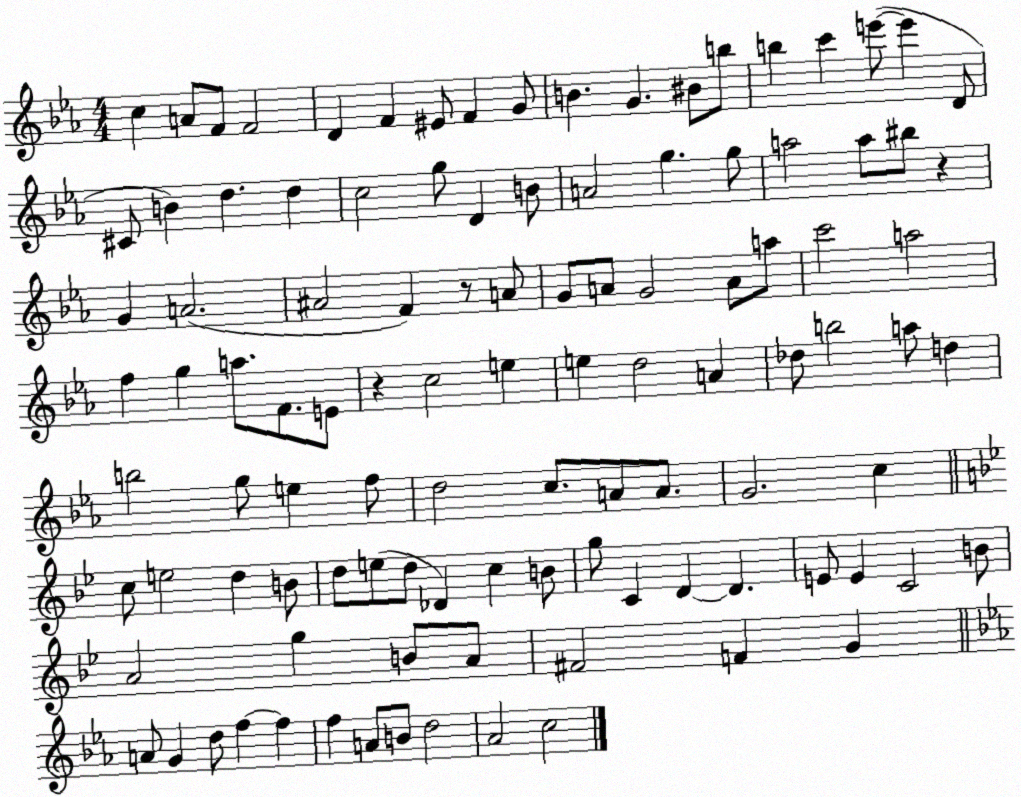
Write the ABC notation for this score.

X:1
T:
M:4/4
L:1/8
K:Eb
c2 =A F F4 | D2 F2 ^E F2 G | =B3 G3 ^B =b | =b2 c'2 (=e'- =e'2 D |
^C =B2) d3 d2 | c4 g D2 =B | =A4 g3 g | =a4 =a ^b z2 |
G2 (=A6 | ^A4 F2) z =A | G =A G4 =A =a | c'4 =a4 |
f2 g2 =a3/2 F3/2 =E | z2 c4 =e2 | =e2 d4 =A2 | _d =b4 =a =d2 |
=b4 g =e2 f | d4 c3/2 =A =A3/2 | G6 c2 ||
K:Gm
c =e4 d2 =B | d (=e d _D2) c2 =B | g C2 D2- D3 | =E =E2 C4 =B |
A4 g2 =B A | ^F4 =F2 G2 ||
K:Eb
=A G2 d f2- f2 | f2 =A =B d4 | A4 c4 |]